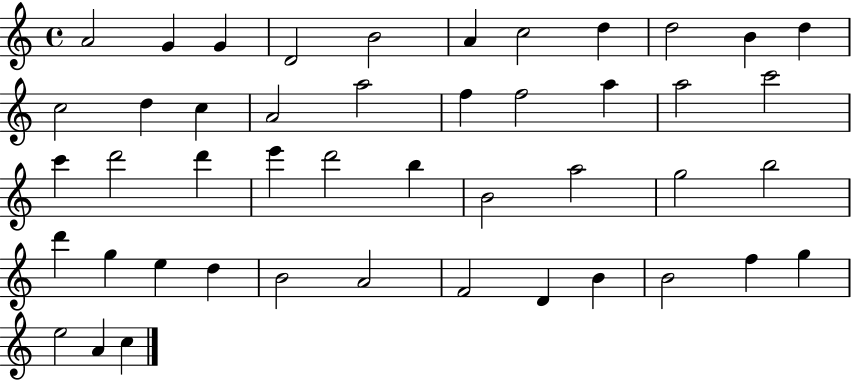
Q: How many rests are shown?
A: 0